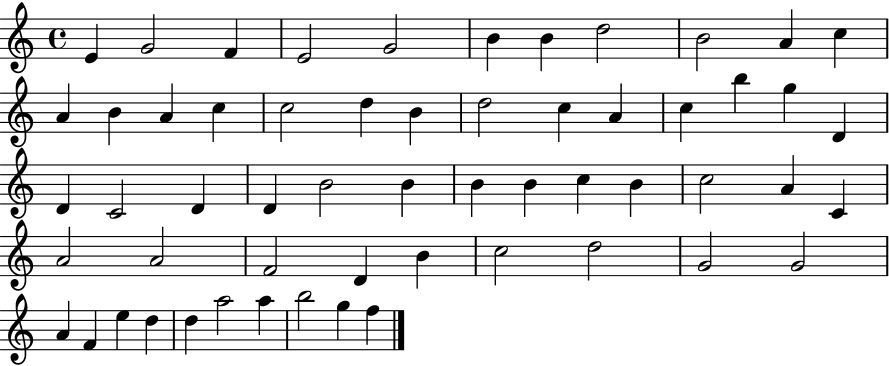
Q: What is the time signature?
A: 4/4